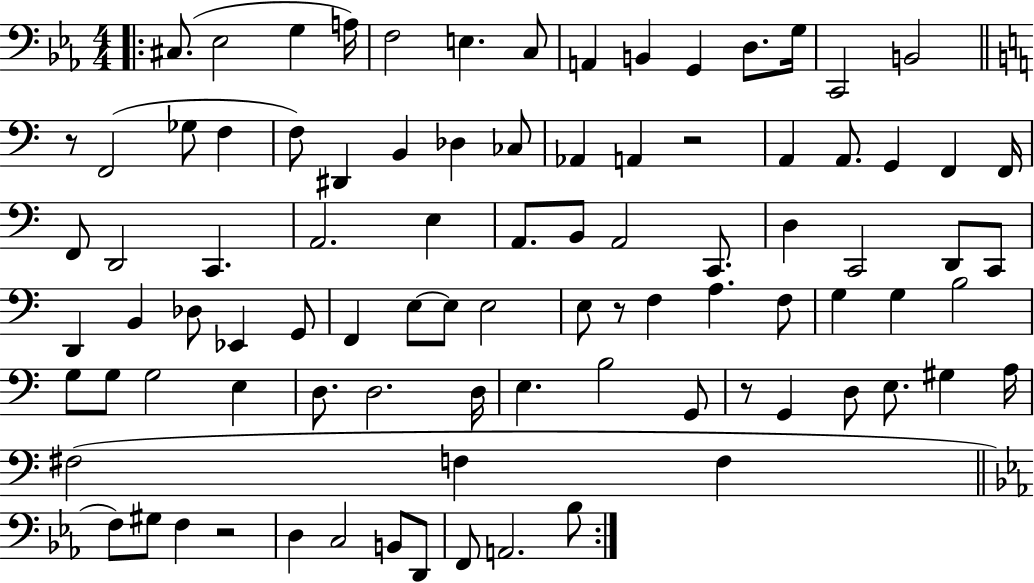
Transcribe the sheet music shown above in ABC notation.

X:1
T:
M:4/4
L:1/8
K:Eb clef=bass
|: (^C,3/2 E,4 G,2 =A,/2) | F,4 =E,3 C, | =A,,2 =B,,2 G,,2 D,3/2 G,/2 | C,,4 =B,,4 ||
K:Am clef=bass
z (F,,4 _G, F,2 | F,) ^D,,2 B,,2 _D,2 _C, | _A,,2 =A,,2 z4 | A,,2 A,,3/2 G,,2 F,,2 F,,/2 |
F,, D,,4 C,,3 | A,,6 E,2 | A,,3/2 B,, A,,4 C,,3/2 | D,2 C,,4 D,, C,, |
D,,2 B,,2 _D, _E,,2 G,, | F,,2 E,- E, E,4 | E, z F,2 A,3 F, | G,2 G,2 B,4 |
G, G, G,4 E,2 | D,3/2 D,6 D,/2 | E,3 B,4 G,, | z G,,2 D, E,3/2 ^G,2 A,/2 |
(^F,4 =F,2 =F,2 ||
K:Eb clef=bass
F,) ^G, F,2 z4 | D,2 C,4 =B,, D,, | F,, =A,,6 B, :|